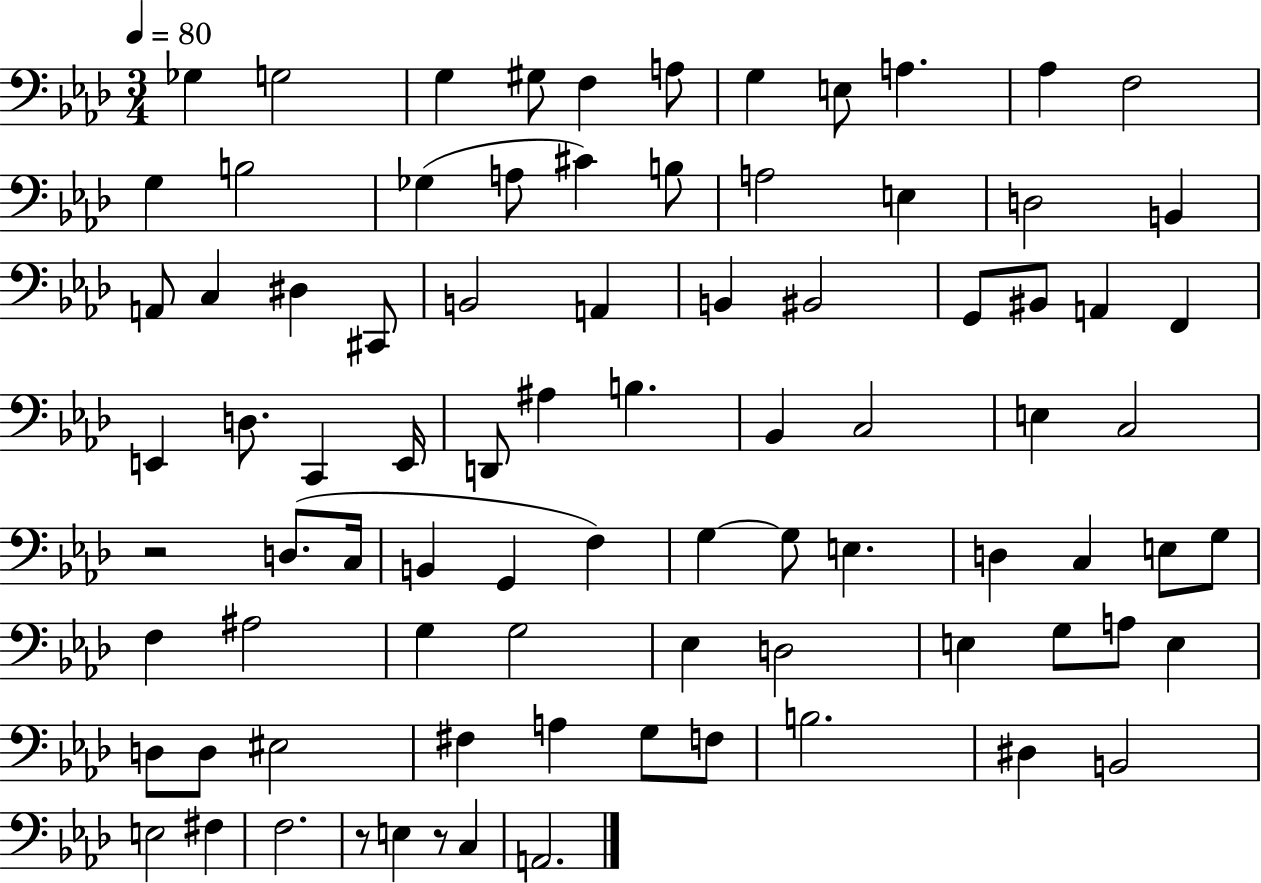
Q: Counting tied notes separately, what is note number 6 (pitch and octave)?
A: A3